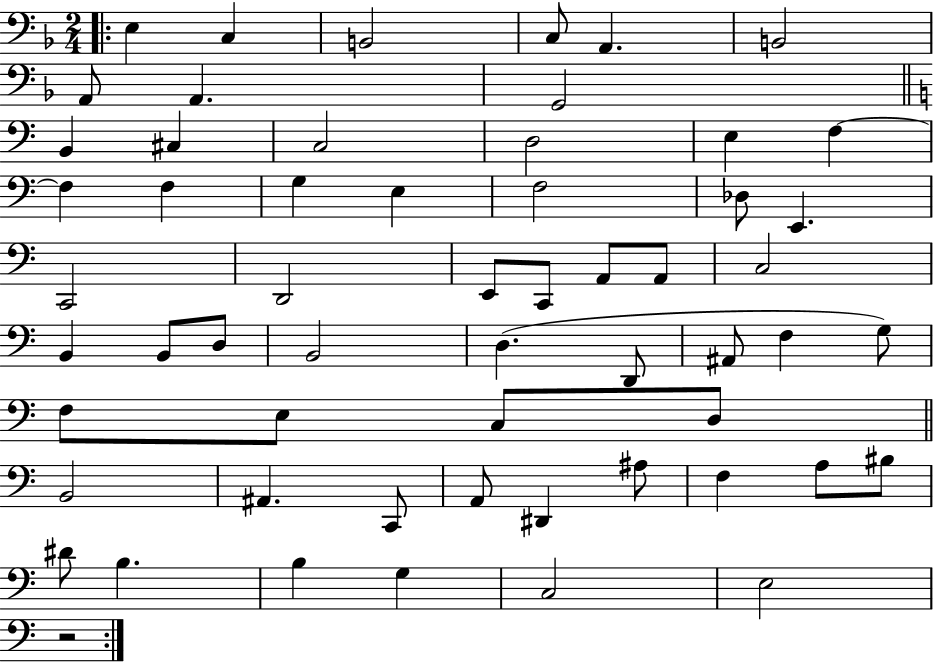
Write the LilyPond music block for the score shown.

{
  \clef bass
  \numericTimeSignature
  \time 2/4
  \key f \major
  \repeat volta 2 { \bar ".|:" e4 c4 | b,2 | c8 a,4. | b,2 | \break a,8 a,4. | g,2 | \bar "||" \break \key c \major b,4 cis4 | c2 | d2 | e4 f4~ | \break f4 f4 | g4 e4 | f2 | des8 e,4. | \break c,2 | d,2 | e,8 c,8 a,8 a,8 | c2 | \break b,4 b,8 d8 | b,2 | d4.( d,8 | ais,8 f4 g8) | \break f8 e8 c8 d8 | \bar "||" \break \key a \minor b,2 | ais,4. c,8 | a,8 dis,4 ais8 | f4 a8 bis8 | \break dis'8 b4. | b4 g4 | c2 | e2 | \break r2 | }
}